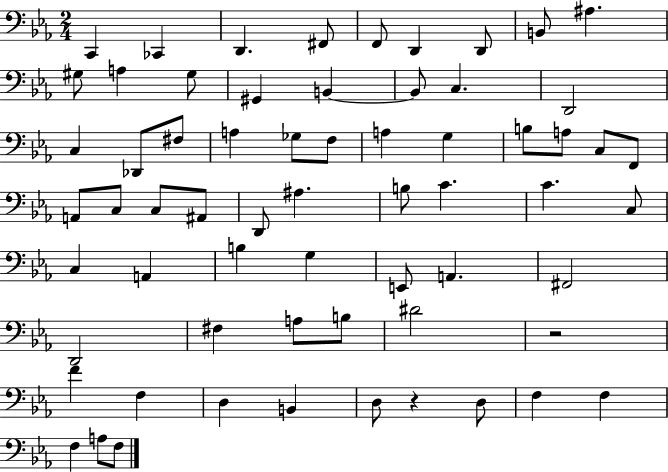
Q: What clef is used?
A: bass